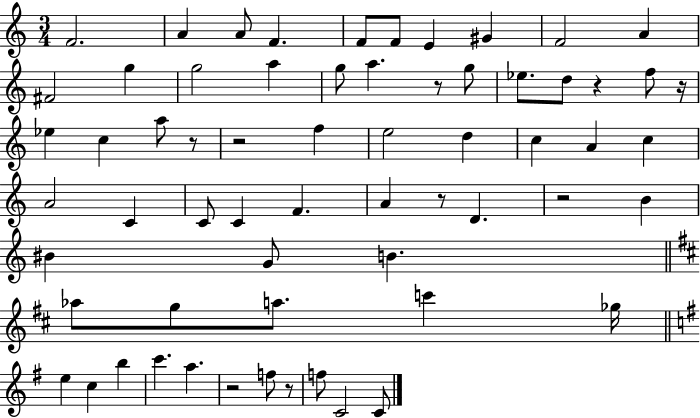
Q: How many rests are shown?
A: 9